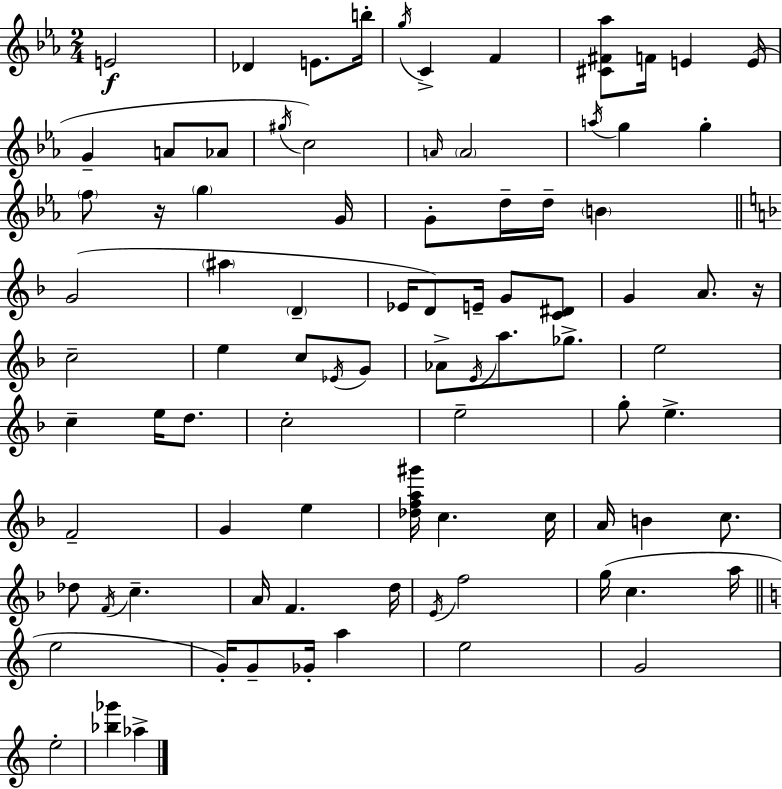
E4/h Db4/q E4/e. B5/s {G5/s} C4/q F4/q [C#4,F#4,Ab5]/e F4/s E4/q E4/s G4/q A4/e Ab4/e {G#5/s} C5/h {A4/s} A4/h {A5/s} G5/q G5/q F5/e R/s G5/q G4/s G4/e D5/s D5/s B4/q G4/h A#5/q D4/q Eb4/s D4/e E4/s G4/e [C4,D#4]/e G4/q A4/e. R/s C5/h E5/q C5/e {Eb4/s} G4/e Ab4/e {E4/s} A5/e. Gb5/e. E5/h C5/q E5/s D5/e. C5/h E5/h G5/e E5/q. F4/h G4/q E5/q [Db5,F5,A5,G#6]/s C5/q. C5/s A4/s B4/q C5/e. Db5/e {F4/s} C5/q. A4/s F4/q. D5/s {E4/s} F5/h G5/s C5/q. A5/s E5/h G4/s G4/e Gb4/s A5/q E5/h G4/h E5/h [Bb5,Gb6]/q Ab5/q